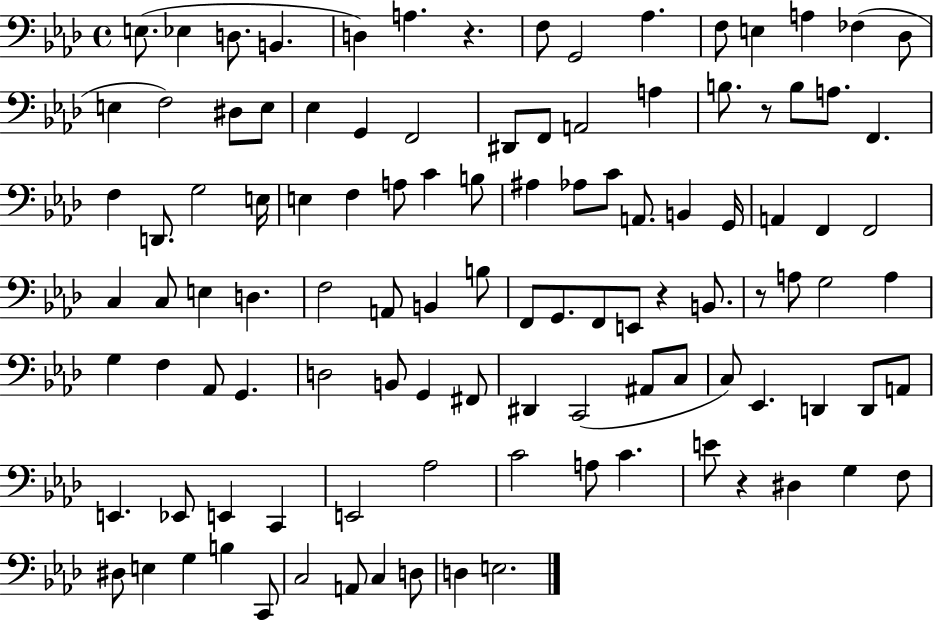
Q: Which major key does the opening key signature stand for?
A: Ab major